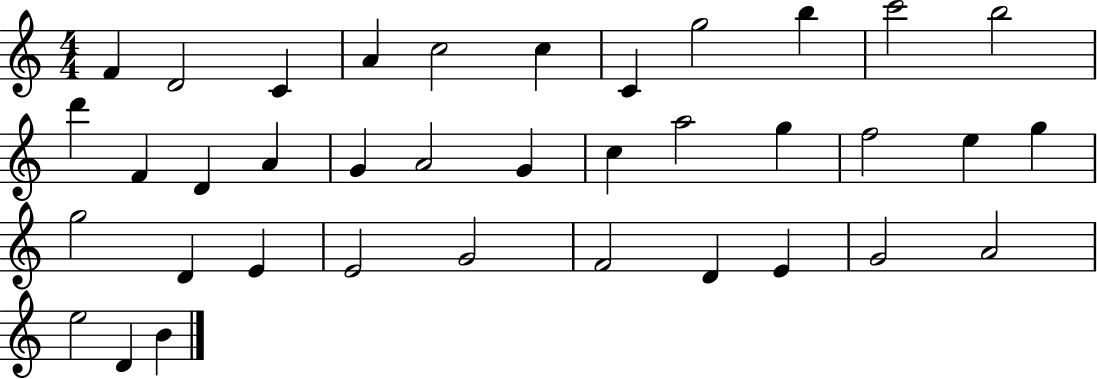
X:1
T:
M:4/4
L:1/8
K:C
F2 D4 C2 | A2 c4 c2 | C2 g4 b2 | c'4 b4 |
d'2 F2 D2 A2 | G2 A4 G2 | c2 a4 g2 | f4 e2 g2 |
g4 D2 E2 | E4 G4 | F4 D2 E2 | G4 A4 |
e4 D2 B2 |]